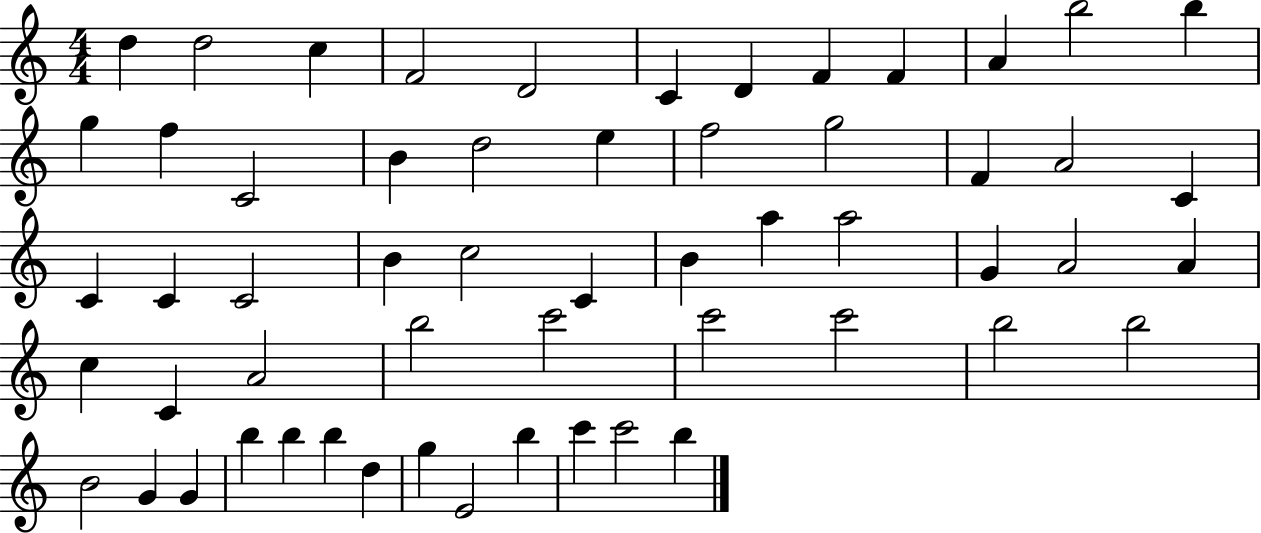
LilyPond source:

{
  \clef treble
  \numericTimeSignature
  \time 4/4
  \key c \major
  d''4 d''2 c''4 | f'2 d'2 | c'4 d'4 f'4 f'4 | a'4 b''2 b''4 | \break g''4 f''4 c'2 | b'4 d''2 e''4 | f''2 g''2 | f'4 a'2 c'4 | \break c'4 c'4 c'2 | b'4 c''2 c'4 | b'4 a''4 a''2 | g'4 a'2 a'4 | \break c''4 c'4 a'2 | b''2 c'''2 | c'''2 c'''2 | b''2 b''2 | \break b'2 g'4 g'4 | b''4 b''4 b''4 d''4 | g''4 e'2 b''4 | c'''4 c'''2 b''4 | \break \bar "|."
}